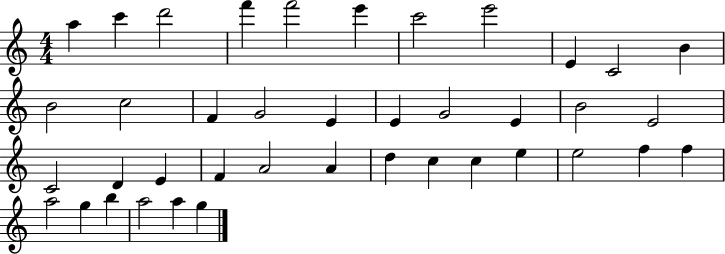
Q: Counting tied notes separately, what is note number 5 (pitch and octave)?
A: F6